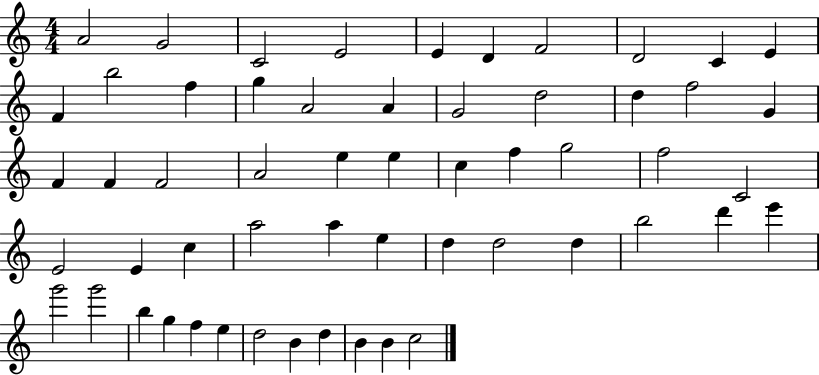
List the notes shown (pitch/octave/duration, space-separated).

A4/h G4/h C4/h E4/h E4/q D4/q F4/h D4/h C4/q E4/q F4/q B5/h F5/q G5/q A4/h A4/q G4/h D5/h D5/q F5/h G4/q F4/q F4/q F4/h A4/h E5/q E5/q C5/q F5/q G5/h F5/h C4/h E4/h E4/q C5/q A5/h A5/q E5/q D5/q D5/h D5/q B5/h D6/q E6/q G6/h G6/h B5/q G5/q F5/q E5/q D5/h B4/q D5/q B4/q B4/q C5/h